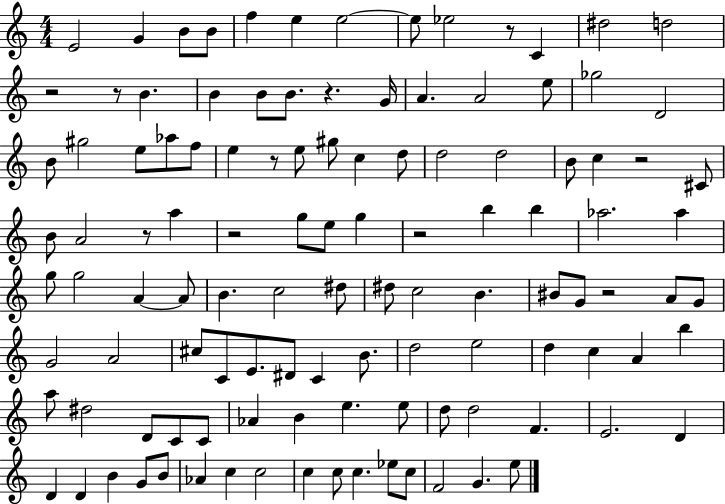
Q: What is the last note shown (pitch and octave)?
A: E5